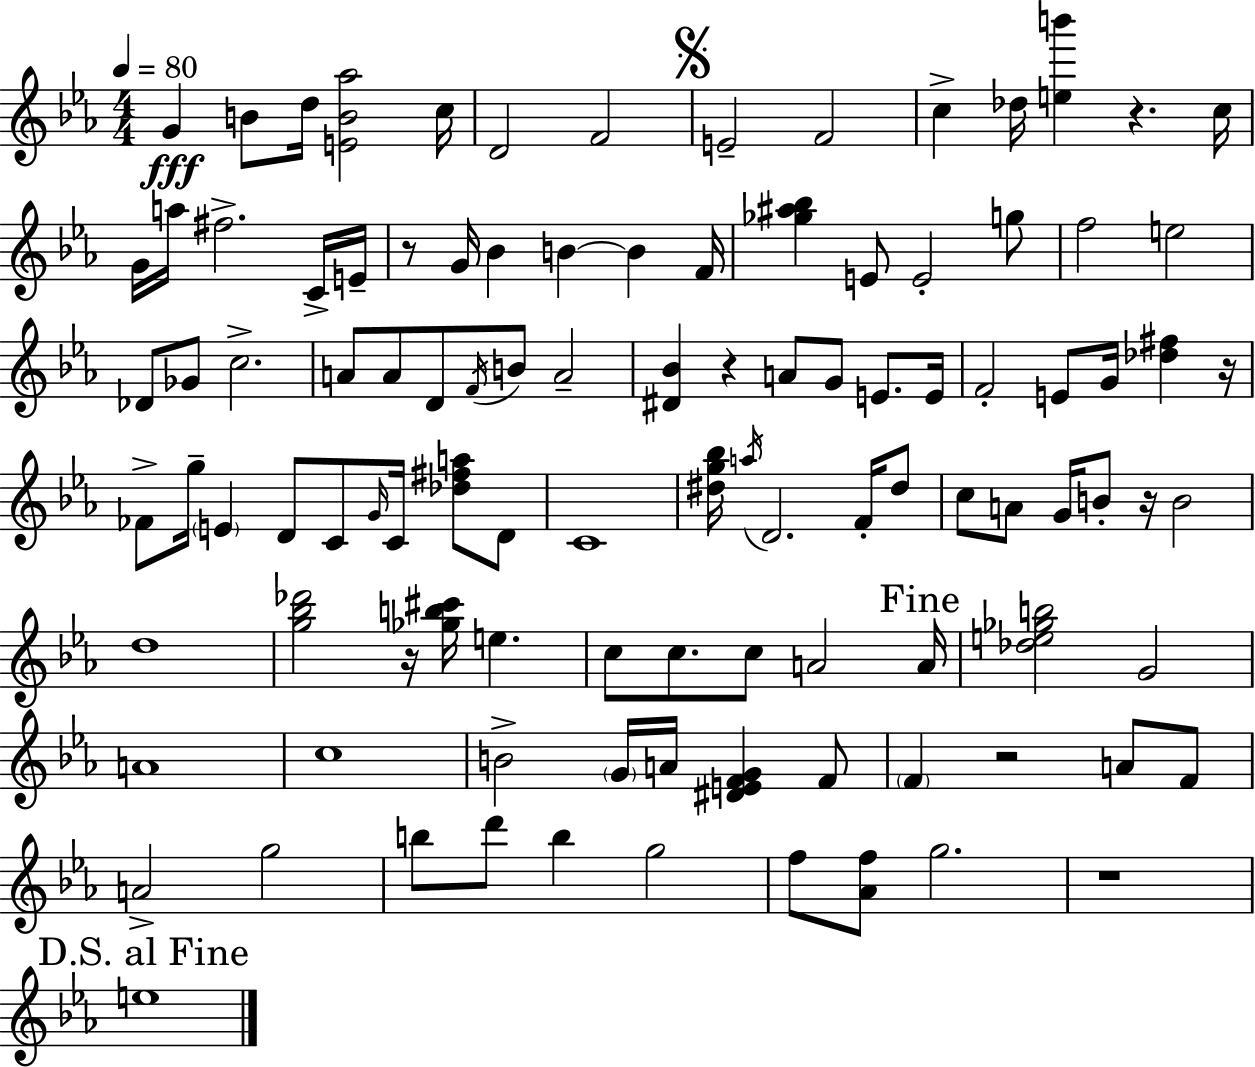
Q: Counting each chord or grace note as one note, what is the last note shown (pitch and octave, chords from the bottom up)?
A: E5